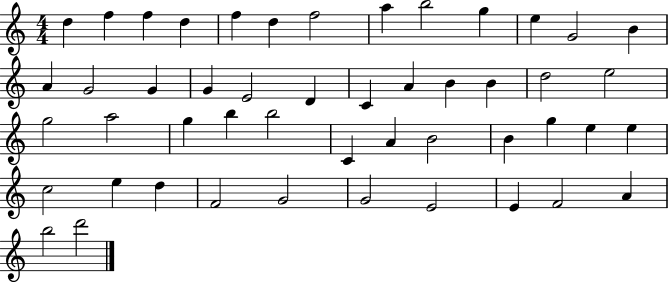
X:1
T:
M:4/4
L:1/8
K:C
d2 f2 f2 d2 | f2 d2 f4 | a2 b4 g2 | e2 G4 B2 |
A2 G4 G2 | G2 E4 D2 | C2 A2 B2 B2 | d4 e4 |
g4 a4 | g2 b2 b4 | C2 A2 B4 | B2 g2 e2 e2 |
c4 e2 d2 | F4 G4 | G4 E4 | E2 F4 A2 |
b4 d'4 |]